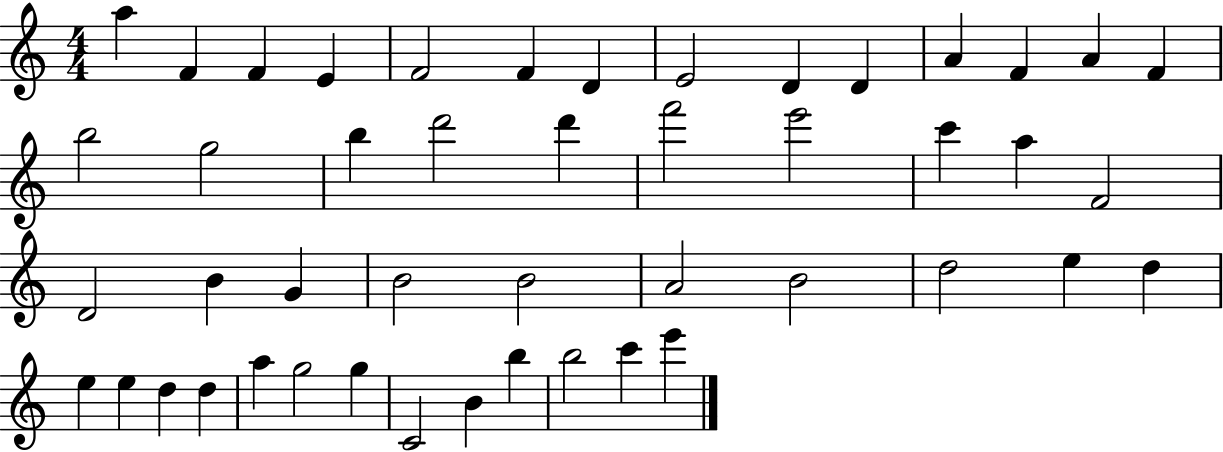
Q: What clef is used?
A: treble